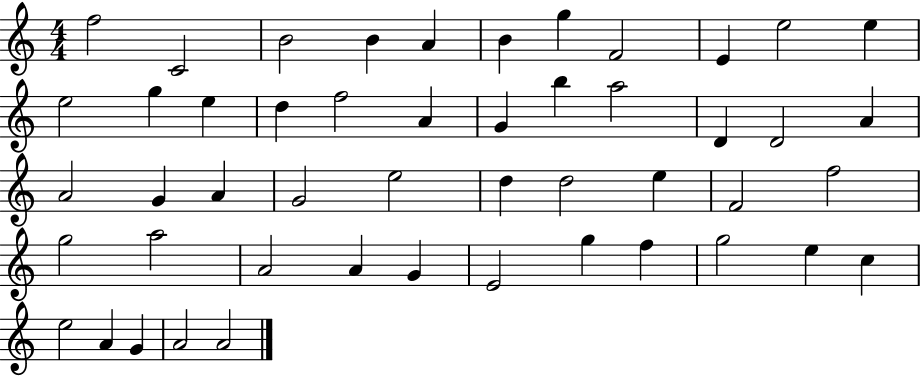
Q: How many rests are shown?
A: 0